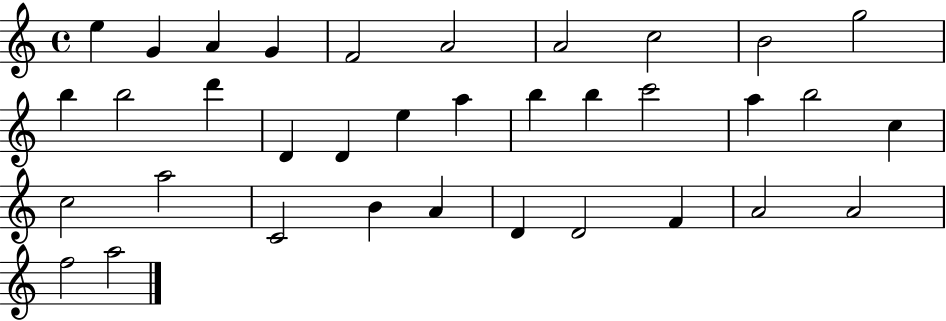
{
  \clef treble
  \time 4/4
  \defaultTimeSignature
  \key c \major
  e''4 g'4 a'4 g'4 | f'2 a'2 | a'2 c''2 | b'2 g''2 | \break b''4 b''2 d'''4 | d'4 d'4 e''4 a''4 | b''4 b''4 c'''2 | a''4 b''2 c''4 | \break c''2 a''2 | c'2 b'4 a'4 | d'4 d'2 f'4 | a'2 a'2 | \break f''2 a''2 | \bar "|."
}